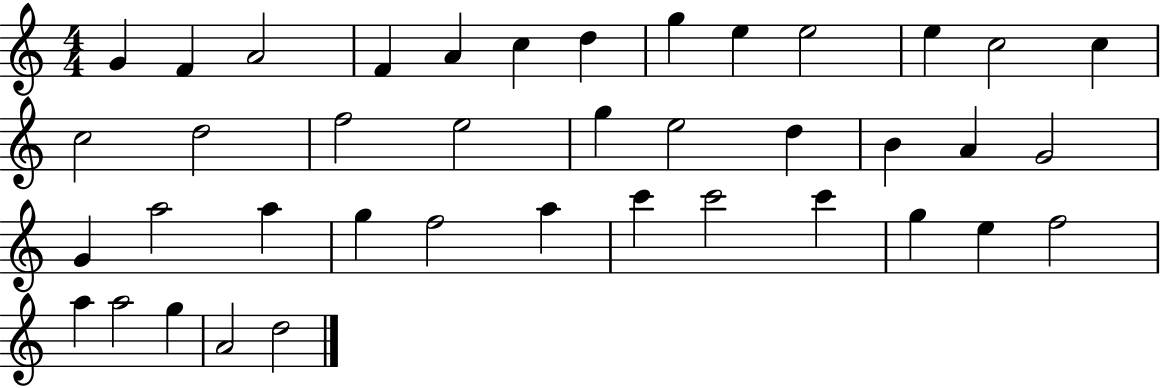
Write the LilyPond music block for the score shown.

{
  \clef treble
  \numericTimeSignature
  \time 4/4
  \key c \major
  g'4 f'4 a'2 | f'4 a'4 c''4 d''4 | g''4 e''4 e''2 | e''4 c''2 c''4 | \break c''2 d''2 | f''2 e''2 | g''4 e''2 d''4 | b'4 a'4 g'2 | \break g'4 a''2 a''4 | g''4 f''2 a''4 | c'''4 c'''2 c'''4 | g''4 e''4 f''2 | \break a''4 a''2 g''4 | a'2 d''2 | \bar "|."
}